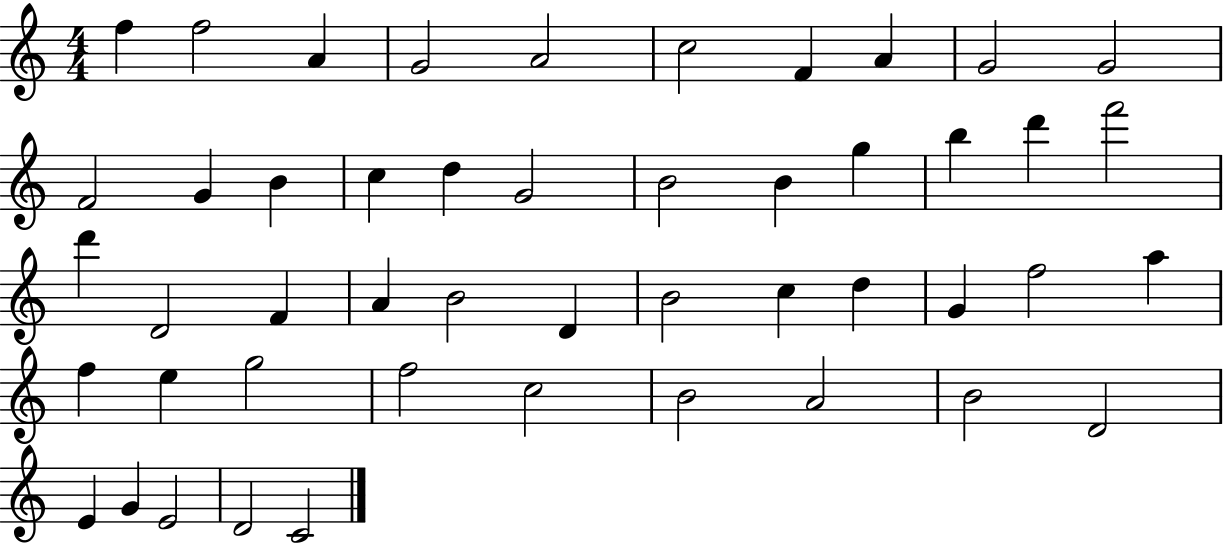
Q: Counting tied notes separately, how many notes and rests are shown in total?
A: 48